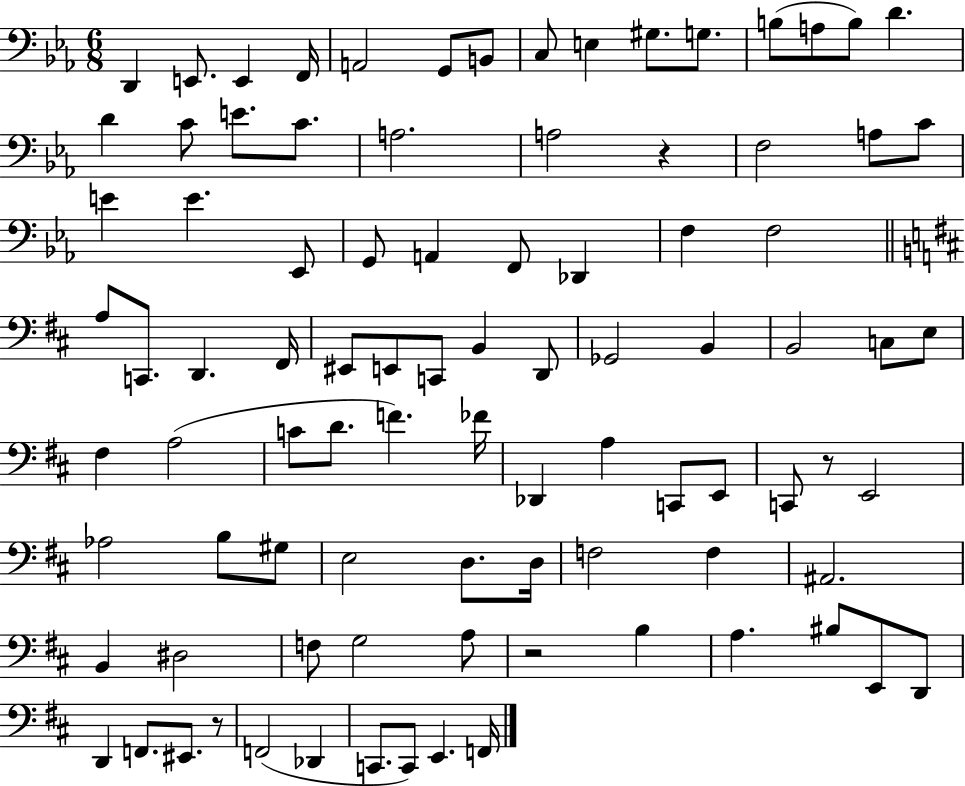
D2/q E2/e. E2/q F2/s A2/h G2/e B2/e C3/e E3/q G#3/e. G3/e. B3/e A3/e B3/e D4/q. D4/q C4/e E4/e. C4/e. A3/h. A3/h R/q F3/h A3/e C4/e E4/q E4/q. Eb2/e G2/e A2/q F2/e Db2/q F3/q F3/h A3/e C2/e. D2/q. F#2/s E#2/e E2/e C2/e B2/q D2/e Gb2/h B2/q B2/h C3/e E3/e F#3/q A3/h C4/e D4/e. F4/q. Fb4/s Db2/q A3/q C2/e E2/e C2/e R/e E2/h Ab3/h B3/e G#3/e E3/h D3/e. D3/s F3/h F3/q A#2/h. B2/q D#3/h F3/e G3/h A3/e R/h B3/q A3/q. B#3/e E2/e D2/e D2/q F2/e. E#2/e. R/e F2/h Db2/q C2/e. C2/e E2/q. F2/s